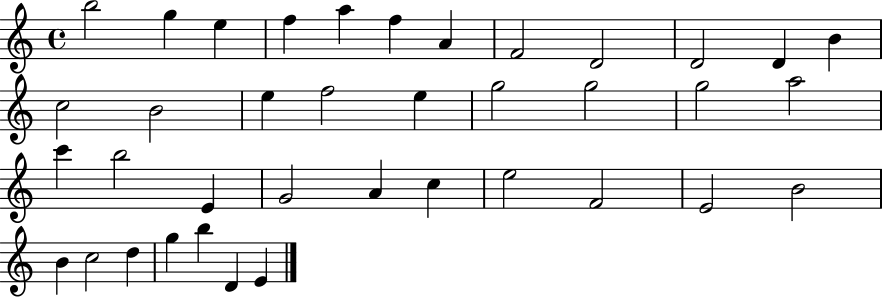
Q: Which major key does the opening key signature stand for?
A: C major